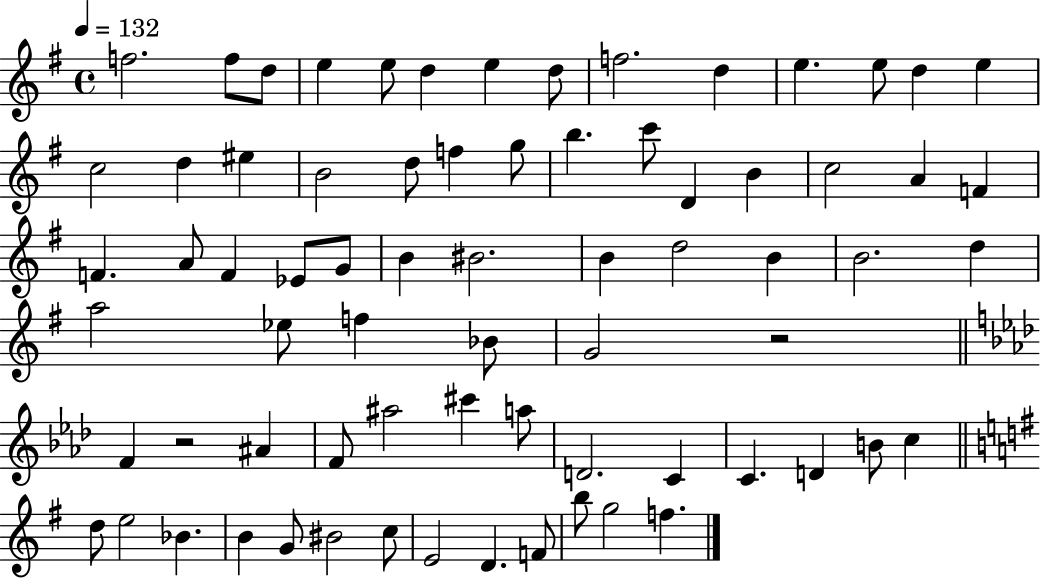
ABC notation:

X:1
T:
M:C
L:1/8
Q:1/4=132
K:G
=f6 =f d | e2 e d2 e2 d | =f6 d2 | e3 e d2 e2 |
c4 d2 ^e2 | B4 d =f2 g | b3 c' D2 B2 | c4 A2 =F2 |
=F3 A =F2 _E G | B2 ^B6 | B2 d4 B2 | B6 d2 |
a4 _e =f2 _B | G4 z4 ||
K:Ab
F2 z4 ^A2 | F ^a4 ^c'2 =a | =D6 C2 | C3 =D2 =B c2 ||
K:Em
d e4 _B3 | B2 G ^B4 c | E4 D3 =F | b g4 =f3 |]